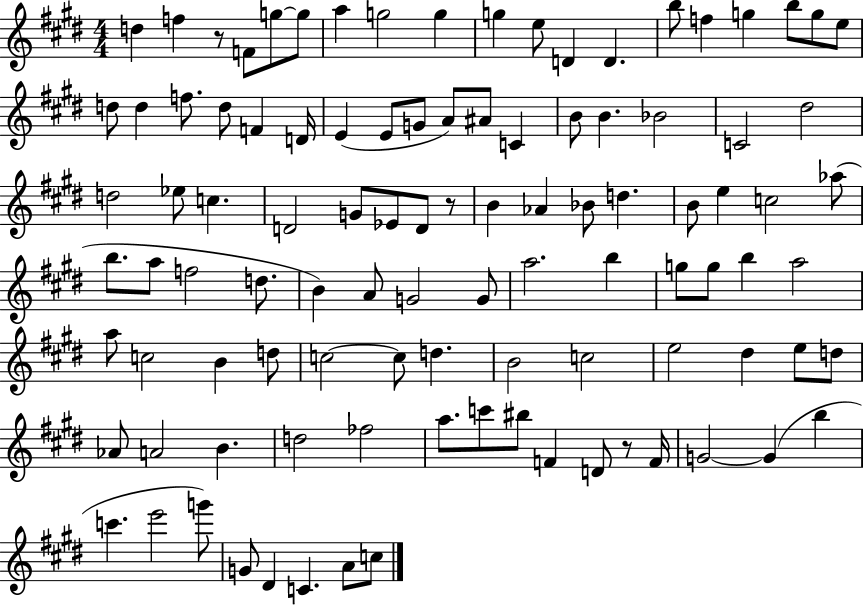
D5/q F5/q R/e F4/e G5/e G5/e A5/q G5/h G5/q G5/q E5/e D4/q D4/q. B5/e F5/q G5/q B5/e G5/e E5/e D5/e D5/q F5/e. D5/e F4/q D4/s E4/q E4/e G4/e A4/e A#4/e C4/q B4/e B4/q. Bb4/h C4/h D#5/h D5/h Eb5/e C5/q. D4/h G4/e Eb4/e D4/e R/e B4/q Ab4/q Bb4/e D5/q. B4/e E5/q C5/h Ab5/e B5/e. A5/e F5/h D5/e. B4/q A4/e G4/h G4/e A5/h. B5/q G5/e G5/e B5/q A5/h A5/e C5/h B4/q D5/e C5/h C5/e D5/q. B4/h C5/h E5/h D#5/q E5/e D5/e Ab4/e A4/h B4/q. D5/h Fb5/h A5/e. C6/e B#5/e F4/q D4/e R/e F4/s G4/h G4/q B5/q C6/q. E6/h G6/e G4/e D#4/q C4/q. A4/e C5/e